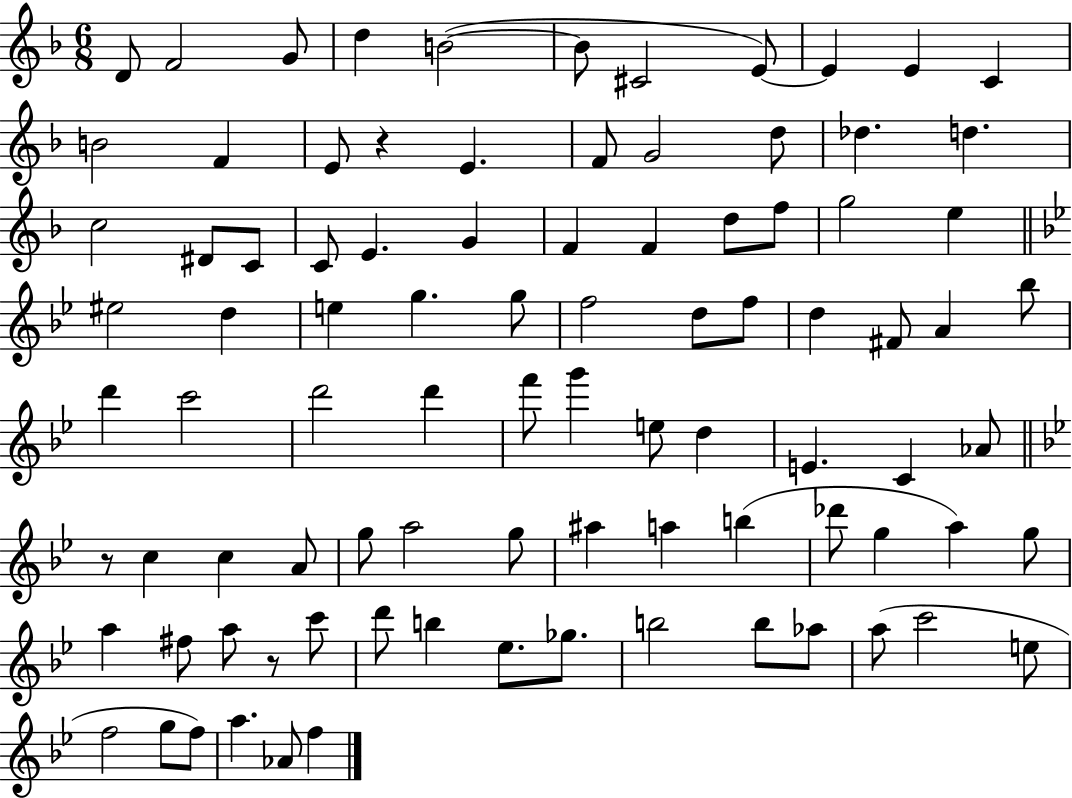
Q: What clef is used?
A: treble